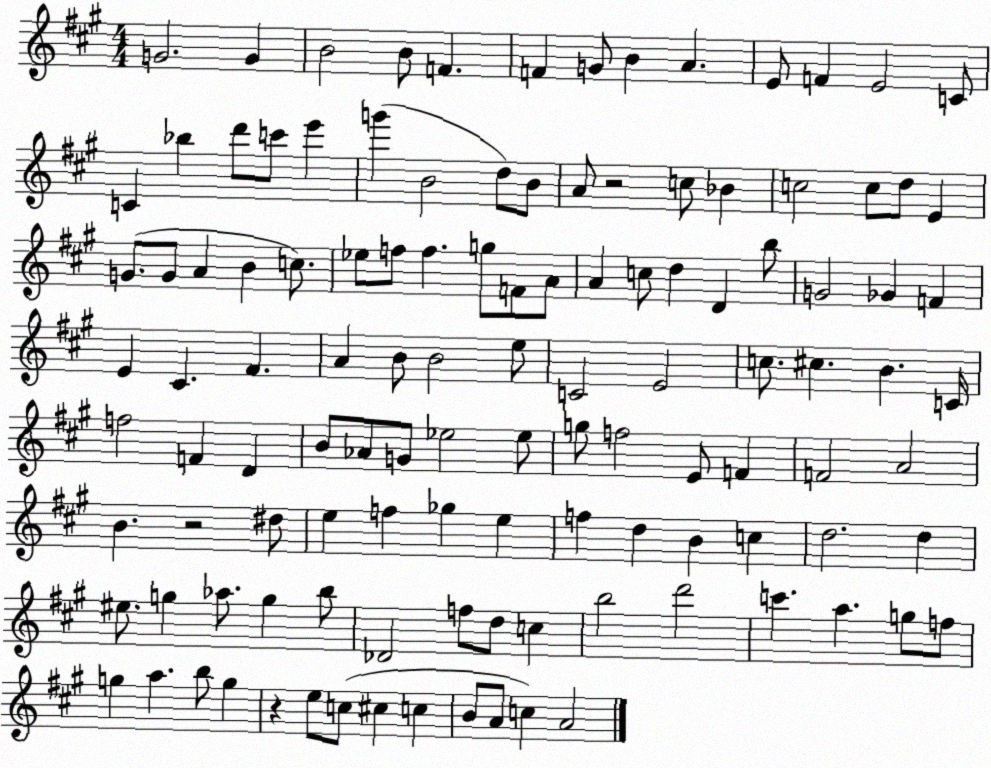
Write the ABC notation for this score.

X:1
T:
M:4/4
L:1/8
K:A
=G6 =G2 | B4 B =F3 | =F2 =G B2 A3 | E =F2 E4 =C |
=C2 _b2 d' =c' e'2 | (=g'2 B4 d) B | A z4 =c _B2 | =c4 =c d E2 |
(=G3/2 =G A2 B2 =c3/2) | _e =f =f3 =g =F A | A2 =c d2 D2 b | =G4 _G2 =F2 |
E2 C3 F3 | A2 B B4 e | =C4 E4 | =c3/2 ^c3 B3 =C/2 |
=f4 =F2 D2 | B _A =G _e4 _e | =g =f4 E =F2 | =F4 A4 |
B3 z4 ^d | e2 =f2 _g2 e2 | =f2 d2 B2 =c2 | d6 d2 |
^e3/2 =g2 _a3/2 =g2 b | _D4 =f =d =c2 | b4 d'4 | =c'3 a3 =g =f |
=g2 a3 b =g2 | z2 e (=c ^c2 =c2 | B A =c2) A4 |]